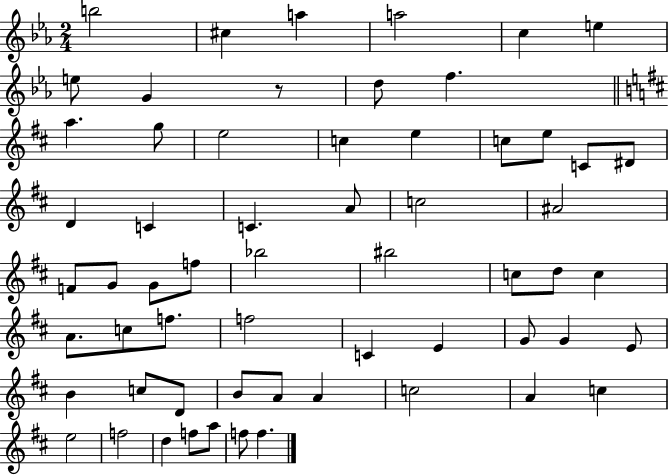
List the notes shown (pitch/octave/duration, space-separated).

B5/h C#5/q A5/q A5/h C5/q E5/q E5/e G4/q R/e D5/e F5/q. A5/q. G5/e E5/h C5/q E5/q C5/e E5/e C4/e D#4/e D4/q C4/q C4/q. A4/e C5/h A#4/h F4/e G4/e G4/e F5/e Bb5/h B#5/h C5/e D5/e C5/q A4/e. C5/e F5/e. F5/h C4/q E4/q G4/e G4/q E4/e B4/q C5/e D4/e B4/e A4/e A4/q C5/h A4/q C5/q E5/h F5/h D5/q F5/e A5/e F5/e F5/q.